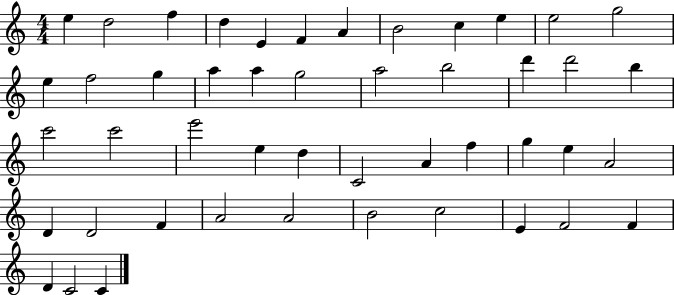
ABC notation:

X:1
T:
M:4/4
L:1/8
K:C
e2 d4 f2 | d2 E2 F2 A2 | B4 c2 e2 | e4 g4 |
e2 f4 g2 | a2 a2 g4 | a4 b4 | d'2 d'4 b2 |
c'4 c'4 | e'4 e2 d2 | C4 A2 f2 | g2 e2 A4 |
D2 D4 F2 | A4 A4 | B4 c4 | E2 F4 F2 |
D2 C4 C2 |]